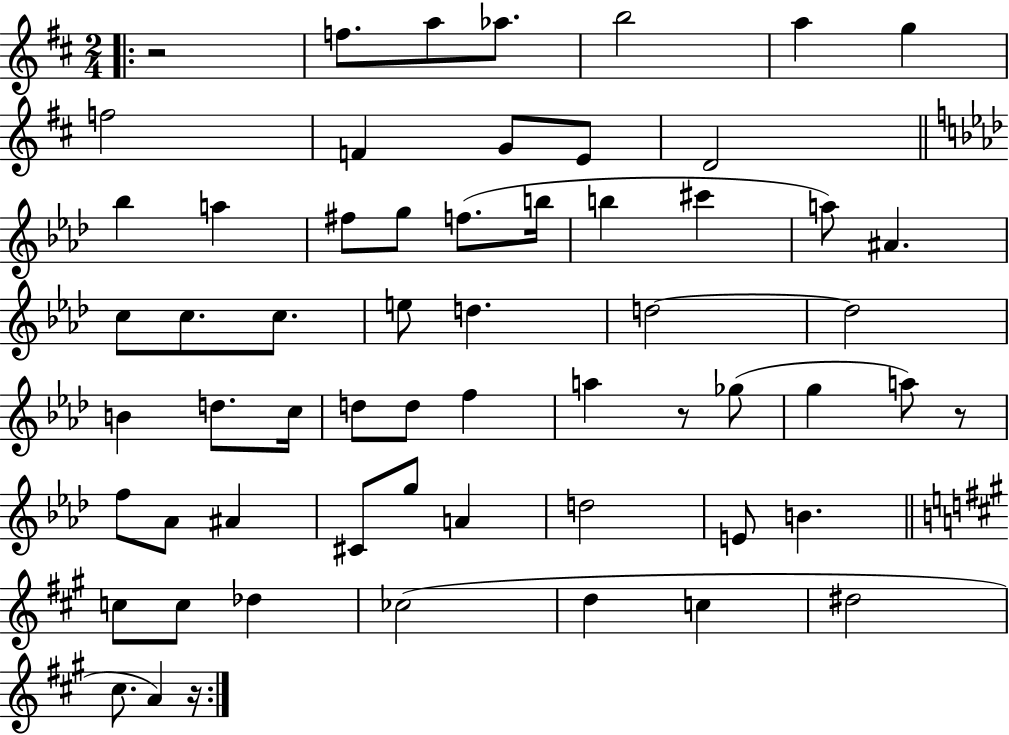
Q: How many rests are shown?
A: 4